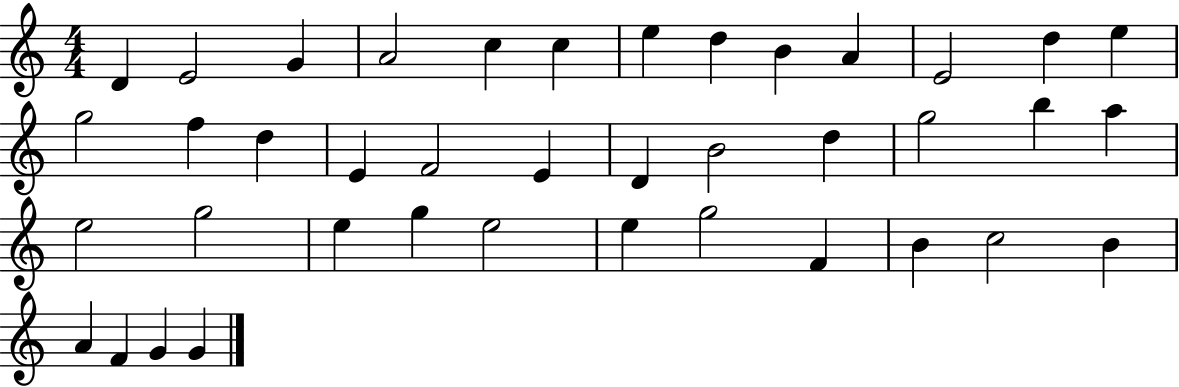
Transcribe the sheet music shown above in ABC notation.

X:1
T:
M:4/4
L:1/8
K:C
D2 E4 G2 | A4 c2 c2 | e2 d2 B2 A2 | E4 d2 e2 |
g4 f2 d2 | E2 F4 E2 | D2 B4 d2 | g4 b2 a2 |
e4 g4 | e2 g2 e4 | e2 g4 F2 | B2 c4 B2 |
A2 F2 G2 G2 |]